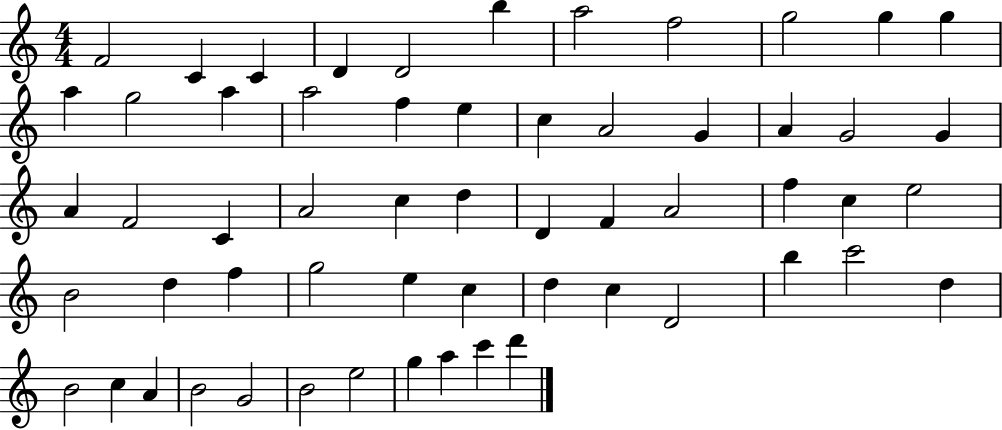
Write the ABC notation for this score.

X:1
T:
M:4/4
L:1/8
K:C
F4 C2 C2 | D2 D4 b2 | a4 f4 | g4 g2 g2 |
a2 g4 a2 | a4 f2 e2 | c2 A4 G2 | A2 G4 G2 |
A2 F4 C2 | A4 c2 d2 | D2 F2 A4 | f2 c2 e4 |
B4 d2 f2 | g4 e2 c2 | d2 c2 D4 | b2 c'4 d2 |
B4 c2 A2 | B4 G4 | B4 e4 | g2 a2 c'2 d'2 |]